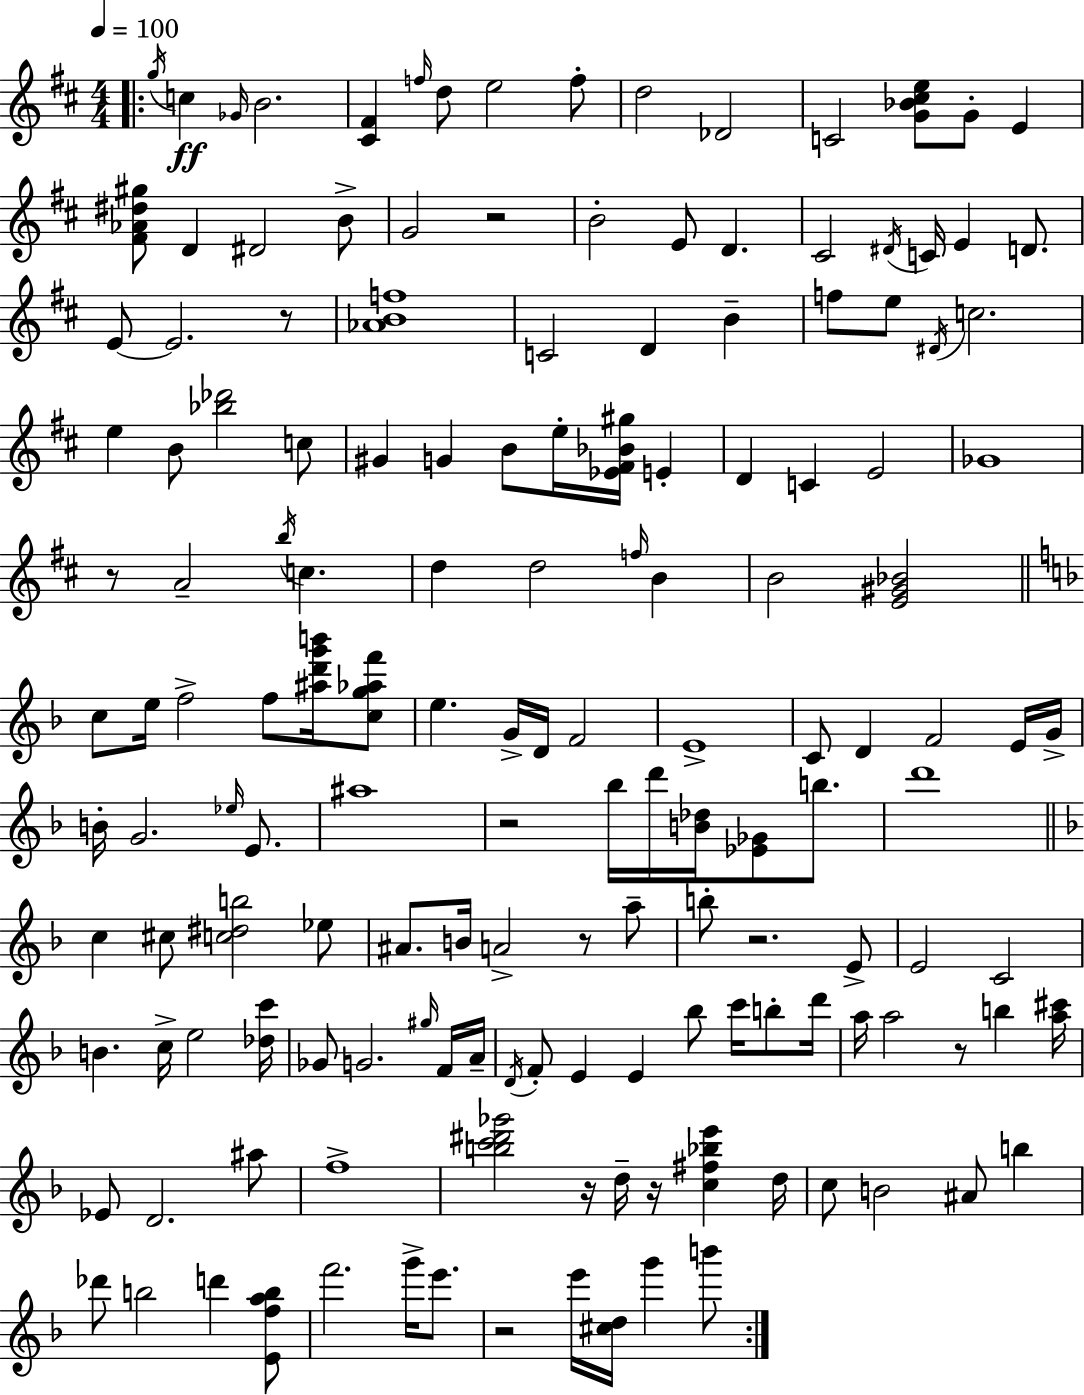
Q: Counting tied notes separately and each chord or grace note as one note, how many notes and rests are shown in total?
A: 154